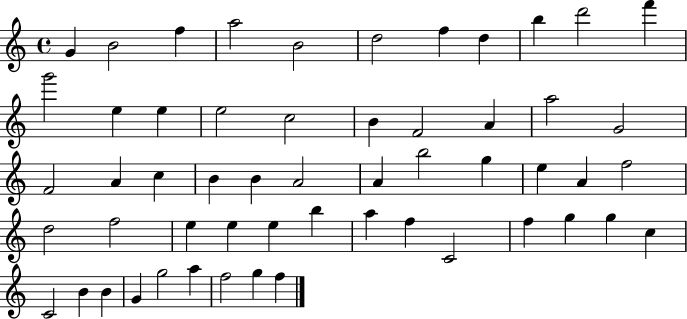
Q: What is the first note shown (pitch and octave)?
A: G4